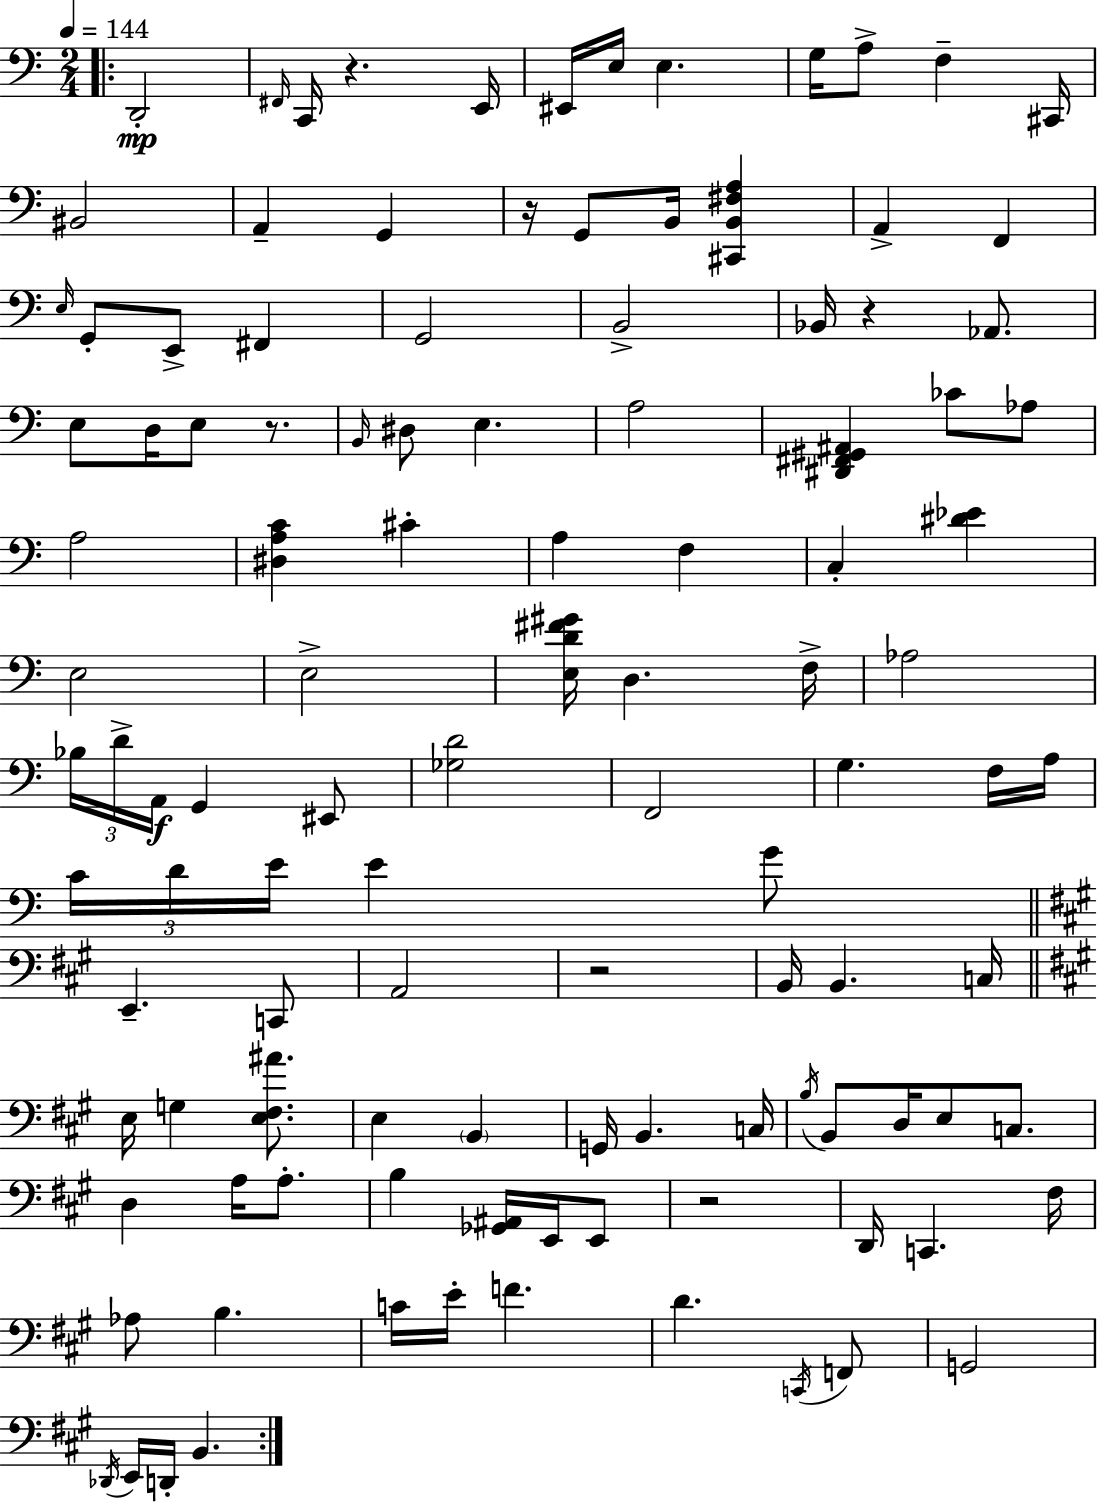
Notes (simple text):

D2/h {F#2/s} C2/s R/q. E2/s E#2/s E3/s E3/q. G3/s A3/e F3/q C#2/s B#2/h A2/q G2/q R/s G2/e B2/s [C#2,B2,F#3,A3]/q A2/q F2/q {E3/s} G2/e E2/e F#2/q G2/h B2/h Bb2/s R/q Ab2/e. E3/e D3/s E3/e R/e. {B2/s} D#3/e E3/q. A3/h [D#2,F#2,G#2,A#2]/q Cb4/e Ab3/e A3/h [D#3,A3,C4]/q C#4/q A3/q F3/q C3/q [D#4,Eb4]/q E3/h E3/h [E3,D4,F#4,G#4]/s D3/q. F3/s Ab3/h 3(Bb3/s D4/s A2/s) G2/q E#2/e [Gb3,D4]/h F2/h G3/q. F3/s A3/s 3(C4/s D4/s E4/s) E4/q G4/e E2/q. C2/e A2/h R/h B2/s B2/q. C3/s E3/s G3/q [E3,F#3,A#4]/e. E3/q B2/q G2/s B2/q. C3/s {B3/s} B2/e D3/s E3/e C3/e. D3/q A3/s A3/e. B3/q [Gb2,A#2]/s E2/s E2/e R/h D2/s C2/q. F#3/s Ab3/e B3/q. C4/s E4/s F4/q. D4/q. {C2/s} F2/e G2/h {Db2/s} E2/s D2/s B2/q.